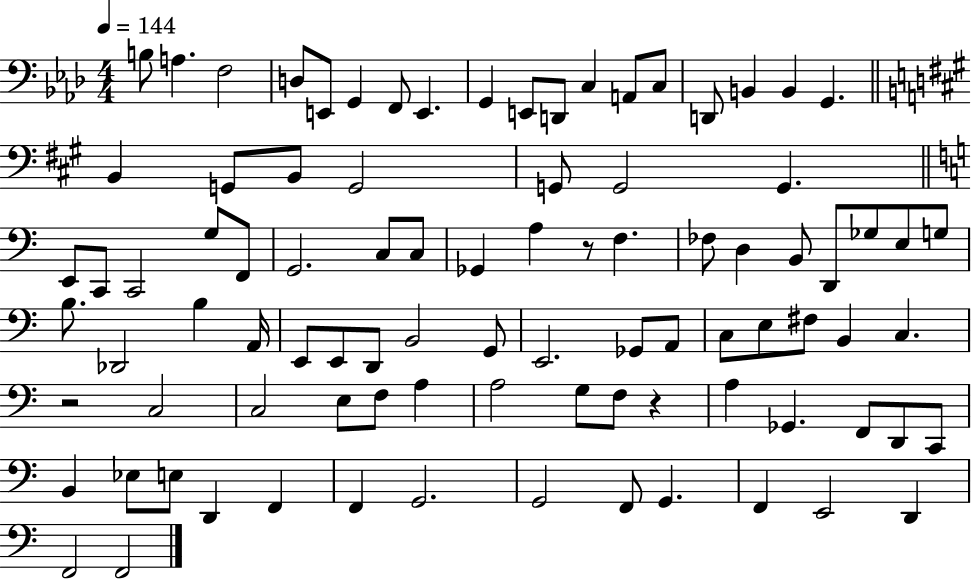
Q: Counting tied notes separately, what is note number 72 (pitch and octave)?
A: D2